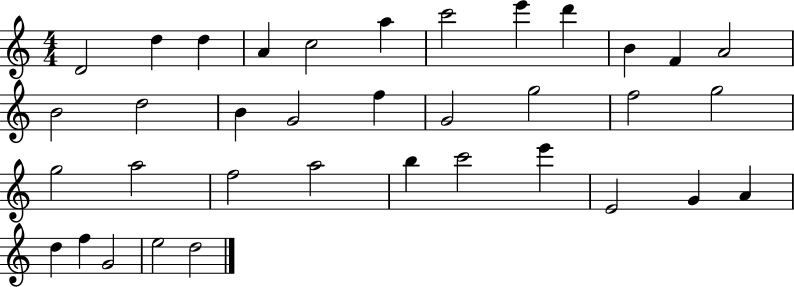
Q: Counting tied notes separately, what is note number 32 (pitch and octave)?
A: D5